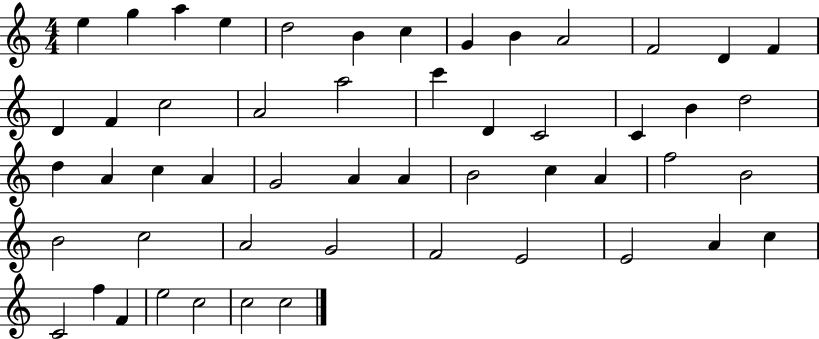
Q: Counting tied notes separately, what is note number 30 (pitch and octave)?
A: A4